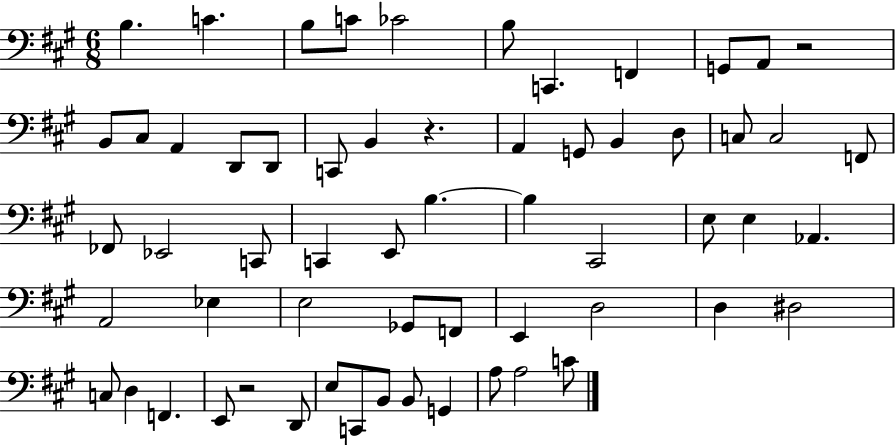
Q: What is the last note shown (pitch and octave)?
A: C4